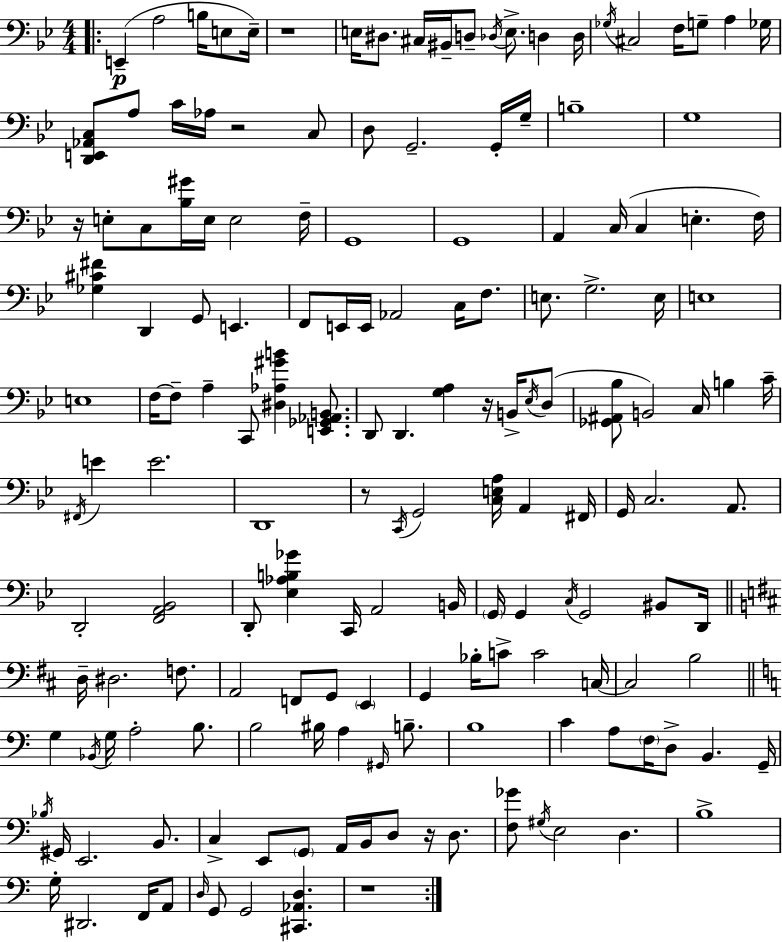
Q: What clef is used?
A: bass